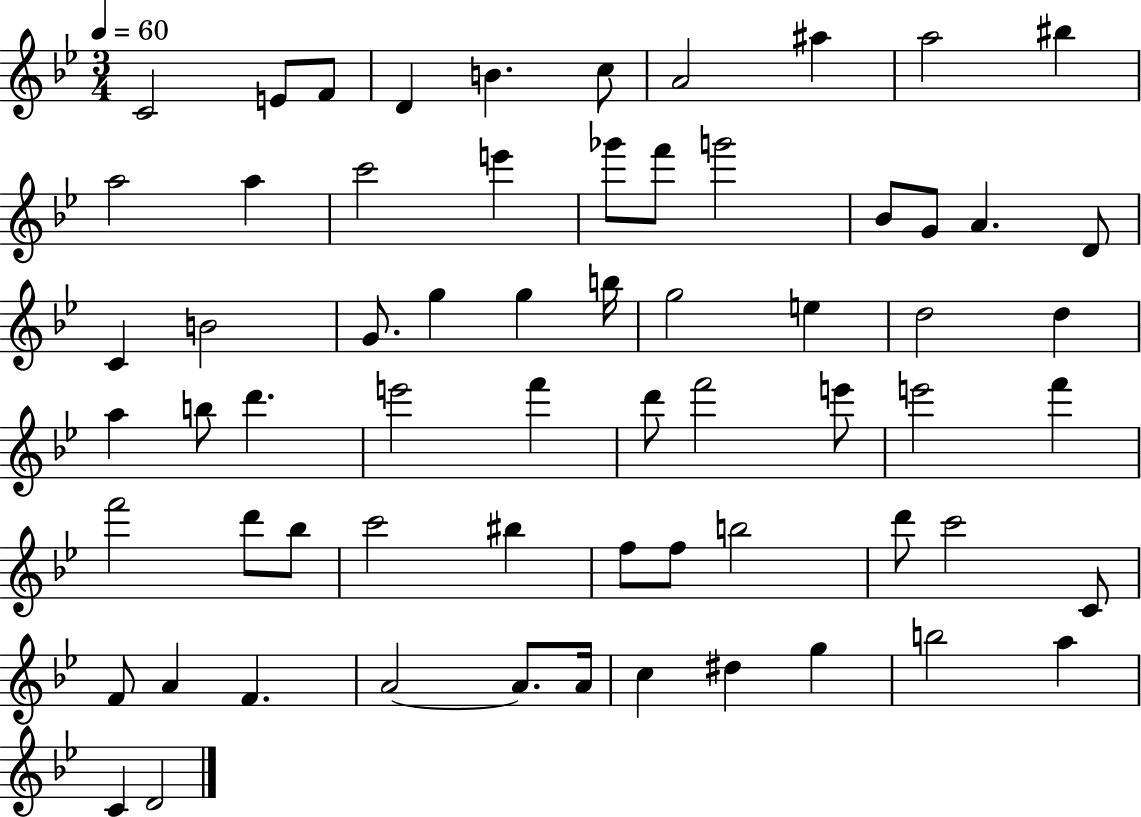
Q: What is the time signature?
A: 3/4